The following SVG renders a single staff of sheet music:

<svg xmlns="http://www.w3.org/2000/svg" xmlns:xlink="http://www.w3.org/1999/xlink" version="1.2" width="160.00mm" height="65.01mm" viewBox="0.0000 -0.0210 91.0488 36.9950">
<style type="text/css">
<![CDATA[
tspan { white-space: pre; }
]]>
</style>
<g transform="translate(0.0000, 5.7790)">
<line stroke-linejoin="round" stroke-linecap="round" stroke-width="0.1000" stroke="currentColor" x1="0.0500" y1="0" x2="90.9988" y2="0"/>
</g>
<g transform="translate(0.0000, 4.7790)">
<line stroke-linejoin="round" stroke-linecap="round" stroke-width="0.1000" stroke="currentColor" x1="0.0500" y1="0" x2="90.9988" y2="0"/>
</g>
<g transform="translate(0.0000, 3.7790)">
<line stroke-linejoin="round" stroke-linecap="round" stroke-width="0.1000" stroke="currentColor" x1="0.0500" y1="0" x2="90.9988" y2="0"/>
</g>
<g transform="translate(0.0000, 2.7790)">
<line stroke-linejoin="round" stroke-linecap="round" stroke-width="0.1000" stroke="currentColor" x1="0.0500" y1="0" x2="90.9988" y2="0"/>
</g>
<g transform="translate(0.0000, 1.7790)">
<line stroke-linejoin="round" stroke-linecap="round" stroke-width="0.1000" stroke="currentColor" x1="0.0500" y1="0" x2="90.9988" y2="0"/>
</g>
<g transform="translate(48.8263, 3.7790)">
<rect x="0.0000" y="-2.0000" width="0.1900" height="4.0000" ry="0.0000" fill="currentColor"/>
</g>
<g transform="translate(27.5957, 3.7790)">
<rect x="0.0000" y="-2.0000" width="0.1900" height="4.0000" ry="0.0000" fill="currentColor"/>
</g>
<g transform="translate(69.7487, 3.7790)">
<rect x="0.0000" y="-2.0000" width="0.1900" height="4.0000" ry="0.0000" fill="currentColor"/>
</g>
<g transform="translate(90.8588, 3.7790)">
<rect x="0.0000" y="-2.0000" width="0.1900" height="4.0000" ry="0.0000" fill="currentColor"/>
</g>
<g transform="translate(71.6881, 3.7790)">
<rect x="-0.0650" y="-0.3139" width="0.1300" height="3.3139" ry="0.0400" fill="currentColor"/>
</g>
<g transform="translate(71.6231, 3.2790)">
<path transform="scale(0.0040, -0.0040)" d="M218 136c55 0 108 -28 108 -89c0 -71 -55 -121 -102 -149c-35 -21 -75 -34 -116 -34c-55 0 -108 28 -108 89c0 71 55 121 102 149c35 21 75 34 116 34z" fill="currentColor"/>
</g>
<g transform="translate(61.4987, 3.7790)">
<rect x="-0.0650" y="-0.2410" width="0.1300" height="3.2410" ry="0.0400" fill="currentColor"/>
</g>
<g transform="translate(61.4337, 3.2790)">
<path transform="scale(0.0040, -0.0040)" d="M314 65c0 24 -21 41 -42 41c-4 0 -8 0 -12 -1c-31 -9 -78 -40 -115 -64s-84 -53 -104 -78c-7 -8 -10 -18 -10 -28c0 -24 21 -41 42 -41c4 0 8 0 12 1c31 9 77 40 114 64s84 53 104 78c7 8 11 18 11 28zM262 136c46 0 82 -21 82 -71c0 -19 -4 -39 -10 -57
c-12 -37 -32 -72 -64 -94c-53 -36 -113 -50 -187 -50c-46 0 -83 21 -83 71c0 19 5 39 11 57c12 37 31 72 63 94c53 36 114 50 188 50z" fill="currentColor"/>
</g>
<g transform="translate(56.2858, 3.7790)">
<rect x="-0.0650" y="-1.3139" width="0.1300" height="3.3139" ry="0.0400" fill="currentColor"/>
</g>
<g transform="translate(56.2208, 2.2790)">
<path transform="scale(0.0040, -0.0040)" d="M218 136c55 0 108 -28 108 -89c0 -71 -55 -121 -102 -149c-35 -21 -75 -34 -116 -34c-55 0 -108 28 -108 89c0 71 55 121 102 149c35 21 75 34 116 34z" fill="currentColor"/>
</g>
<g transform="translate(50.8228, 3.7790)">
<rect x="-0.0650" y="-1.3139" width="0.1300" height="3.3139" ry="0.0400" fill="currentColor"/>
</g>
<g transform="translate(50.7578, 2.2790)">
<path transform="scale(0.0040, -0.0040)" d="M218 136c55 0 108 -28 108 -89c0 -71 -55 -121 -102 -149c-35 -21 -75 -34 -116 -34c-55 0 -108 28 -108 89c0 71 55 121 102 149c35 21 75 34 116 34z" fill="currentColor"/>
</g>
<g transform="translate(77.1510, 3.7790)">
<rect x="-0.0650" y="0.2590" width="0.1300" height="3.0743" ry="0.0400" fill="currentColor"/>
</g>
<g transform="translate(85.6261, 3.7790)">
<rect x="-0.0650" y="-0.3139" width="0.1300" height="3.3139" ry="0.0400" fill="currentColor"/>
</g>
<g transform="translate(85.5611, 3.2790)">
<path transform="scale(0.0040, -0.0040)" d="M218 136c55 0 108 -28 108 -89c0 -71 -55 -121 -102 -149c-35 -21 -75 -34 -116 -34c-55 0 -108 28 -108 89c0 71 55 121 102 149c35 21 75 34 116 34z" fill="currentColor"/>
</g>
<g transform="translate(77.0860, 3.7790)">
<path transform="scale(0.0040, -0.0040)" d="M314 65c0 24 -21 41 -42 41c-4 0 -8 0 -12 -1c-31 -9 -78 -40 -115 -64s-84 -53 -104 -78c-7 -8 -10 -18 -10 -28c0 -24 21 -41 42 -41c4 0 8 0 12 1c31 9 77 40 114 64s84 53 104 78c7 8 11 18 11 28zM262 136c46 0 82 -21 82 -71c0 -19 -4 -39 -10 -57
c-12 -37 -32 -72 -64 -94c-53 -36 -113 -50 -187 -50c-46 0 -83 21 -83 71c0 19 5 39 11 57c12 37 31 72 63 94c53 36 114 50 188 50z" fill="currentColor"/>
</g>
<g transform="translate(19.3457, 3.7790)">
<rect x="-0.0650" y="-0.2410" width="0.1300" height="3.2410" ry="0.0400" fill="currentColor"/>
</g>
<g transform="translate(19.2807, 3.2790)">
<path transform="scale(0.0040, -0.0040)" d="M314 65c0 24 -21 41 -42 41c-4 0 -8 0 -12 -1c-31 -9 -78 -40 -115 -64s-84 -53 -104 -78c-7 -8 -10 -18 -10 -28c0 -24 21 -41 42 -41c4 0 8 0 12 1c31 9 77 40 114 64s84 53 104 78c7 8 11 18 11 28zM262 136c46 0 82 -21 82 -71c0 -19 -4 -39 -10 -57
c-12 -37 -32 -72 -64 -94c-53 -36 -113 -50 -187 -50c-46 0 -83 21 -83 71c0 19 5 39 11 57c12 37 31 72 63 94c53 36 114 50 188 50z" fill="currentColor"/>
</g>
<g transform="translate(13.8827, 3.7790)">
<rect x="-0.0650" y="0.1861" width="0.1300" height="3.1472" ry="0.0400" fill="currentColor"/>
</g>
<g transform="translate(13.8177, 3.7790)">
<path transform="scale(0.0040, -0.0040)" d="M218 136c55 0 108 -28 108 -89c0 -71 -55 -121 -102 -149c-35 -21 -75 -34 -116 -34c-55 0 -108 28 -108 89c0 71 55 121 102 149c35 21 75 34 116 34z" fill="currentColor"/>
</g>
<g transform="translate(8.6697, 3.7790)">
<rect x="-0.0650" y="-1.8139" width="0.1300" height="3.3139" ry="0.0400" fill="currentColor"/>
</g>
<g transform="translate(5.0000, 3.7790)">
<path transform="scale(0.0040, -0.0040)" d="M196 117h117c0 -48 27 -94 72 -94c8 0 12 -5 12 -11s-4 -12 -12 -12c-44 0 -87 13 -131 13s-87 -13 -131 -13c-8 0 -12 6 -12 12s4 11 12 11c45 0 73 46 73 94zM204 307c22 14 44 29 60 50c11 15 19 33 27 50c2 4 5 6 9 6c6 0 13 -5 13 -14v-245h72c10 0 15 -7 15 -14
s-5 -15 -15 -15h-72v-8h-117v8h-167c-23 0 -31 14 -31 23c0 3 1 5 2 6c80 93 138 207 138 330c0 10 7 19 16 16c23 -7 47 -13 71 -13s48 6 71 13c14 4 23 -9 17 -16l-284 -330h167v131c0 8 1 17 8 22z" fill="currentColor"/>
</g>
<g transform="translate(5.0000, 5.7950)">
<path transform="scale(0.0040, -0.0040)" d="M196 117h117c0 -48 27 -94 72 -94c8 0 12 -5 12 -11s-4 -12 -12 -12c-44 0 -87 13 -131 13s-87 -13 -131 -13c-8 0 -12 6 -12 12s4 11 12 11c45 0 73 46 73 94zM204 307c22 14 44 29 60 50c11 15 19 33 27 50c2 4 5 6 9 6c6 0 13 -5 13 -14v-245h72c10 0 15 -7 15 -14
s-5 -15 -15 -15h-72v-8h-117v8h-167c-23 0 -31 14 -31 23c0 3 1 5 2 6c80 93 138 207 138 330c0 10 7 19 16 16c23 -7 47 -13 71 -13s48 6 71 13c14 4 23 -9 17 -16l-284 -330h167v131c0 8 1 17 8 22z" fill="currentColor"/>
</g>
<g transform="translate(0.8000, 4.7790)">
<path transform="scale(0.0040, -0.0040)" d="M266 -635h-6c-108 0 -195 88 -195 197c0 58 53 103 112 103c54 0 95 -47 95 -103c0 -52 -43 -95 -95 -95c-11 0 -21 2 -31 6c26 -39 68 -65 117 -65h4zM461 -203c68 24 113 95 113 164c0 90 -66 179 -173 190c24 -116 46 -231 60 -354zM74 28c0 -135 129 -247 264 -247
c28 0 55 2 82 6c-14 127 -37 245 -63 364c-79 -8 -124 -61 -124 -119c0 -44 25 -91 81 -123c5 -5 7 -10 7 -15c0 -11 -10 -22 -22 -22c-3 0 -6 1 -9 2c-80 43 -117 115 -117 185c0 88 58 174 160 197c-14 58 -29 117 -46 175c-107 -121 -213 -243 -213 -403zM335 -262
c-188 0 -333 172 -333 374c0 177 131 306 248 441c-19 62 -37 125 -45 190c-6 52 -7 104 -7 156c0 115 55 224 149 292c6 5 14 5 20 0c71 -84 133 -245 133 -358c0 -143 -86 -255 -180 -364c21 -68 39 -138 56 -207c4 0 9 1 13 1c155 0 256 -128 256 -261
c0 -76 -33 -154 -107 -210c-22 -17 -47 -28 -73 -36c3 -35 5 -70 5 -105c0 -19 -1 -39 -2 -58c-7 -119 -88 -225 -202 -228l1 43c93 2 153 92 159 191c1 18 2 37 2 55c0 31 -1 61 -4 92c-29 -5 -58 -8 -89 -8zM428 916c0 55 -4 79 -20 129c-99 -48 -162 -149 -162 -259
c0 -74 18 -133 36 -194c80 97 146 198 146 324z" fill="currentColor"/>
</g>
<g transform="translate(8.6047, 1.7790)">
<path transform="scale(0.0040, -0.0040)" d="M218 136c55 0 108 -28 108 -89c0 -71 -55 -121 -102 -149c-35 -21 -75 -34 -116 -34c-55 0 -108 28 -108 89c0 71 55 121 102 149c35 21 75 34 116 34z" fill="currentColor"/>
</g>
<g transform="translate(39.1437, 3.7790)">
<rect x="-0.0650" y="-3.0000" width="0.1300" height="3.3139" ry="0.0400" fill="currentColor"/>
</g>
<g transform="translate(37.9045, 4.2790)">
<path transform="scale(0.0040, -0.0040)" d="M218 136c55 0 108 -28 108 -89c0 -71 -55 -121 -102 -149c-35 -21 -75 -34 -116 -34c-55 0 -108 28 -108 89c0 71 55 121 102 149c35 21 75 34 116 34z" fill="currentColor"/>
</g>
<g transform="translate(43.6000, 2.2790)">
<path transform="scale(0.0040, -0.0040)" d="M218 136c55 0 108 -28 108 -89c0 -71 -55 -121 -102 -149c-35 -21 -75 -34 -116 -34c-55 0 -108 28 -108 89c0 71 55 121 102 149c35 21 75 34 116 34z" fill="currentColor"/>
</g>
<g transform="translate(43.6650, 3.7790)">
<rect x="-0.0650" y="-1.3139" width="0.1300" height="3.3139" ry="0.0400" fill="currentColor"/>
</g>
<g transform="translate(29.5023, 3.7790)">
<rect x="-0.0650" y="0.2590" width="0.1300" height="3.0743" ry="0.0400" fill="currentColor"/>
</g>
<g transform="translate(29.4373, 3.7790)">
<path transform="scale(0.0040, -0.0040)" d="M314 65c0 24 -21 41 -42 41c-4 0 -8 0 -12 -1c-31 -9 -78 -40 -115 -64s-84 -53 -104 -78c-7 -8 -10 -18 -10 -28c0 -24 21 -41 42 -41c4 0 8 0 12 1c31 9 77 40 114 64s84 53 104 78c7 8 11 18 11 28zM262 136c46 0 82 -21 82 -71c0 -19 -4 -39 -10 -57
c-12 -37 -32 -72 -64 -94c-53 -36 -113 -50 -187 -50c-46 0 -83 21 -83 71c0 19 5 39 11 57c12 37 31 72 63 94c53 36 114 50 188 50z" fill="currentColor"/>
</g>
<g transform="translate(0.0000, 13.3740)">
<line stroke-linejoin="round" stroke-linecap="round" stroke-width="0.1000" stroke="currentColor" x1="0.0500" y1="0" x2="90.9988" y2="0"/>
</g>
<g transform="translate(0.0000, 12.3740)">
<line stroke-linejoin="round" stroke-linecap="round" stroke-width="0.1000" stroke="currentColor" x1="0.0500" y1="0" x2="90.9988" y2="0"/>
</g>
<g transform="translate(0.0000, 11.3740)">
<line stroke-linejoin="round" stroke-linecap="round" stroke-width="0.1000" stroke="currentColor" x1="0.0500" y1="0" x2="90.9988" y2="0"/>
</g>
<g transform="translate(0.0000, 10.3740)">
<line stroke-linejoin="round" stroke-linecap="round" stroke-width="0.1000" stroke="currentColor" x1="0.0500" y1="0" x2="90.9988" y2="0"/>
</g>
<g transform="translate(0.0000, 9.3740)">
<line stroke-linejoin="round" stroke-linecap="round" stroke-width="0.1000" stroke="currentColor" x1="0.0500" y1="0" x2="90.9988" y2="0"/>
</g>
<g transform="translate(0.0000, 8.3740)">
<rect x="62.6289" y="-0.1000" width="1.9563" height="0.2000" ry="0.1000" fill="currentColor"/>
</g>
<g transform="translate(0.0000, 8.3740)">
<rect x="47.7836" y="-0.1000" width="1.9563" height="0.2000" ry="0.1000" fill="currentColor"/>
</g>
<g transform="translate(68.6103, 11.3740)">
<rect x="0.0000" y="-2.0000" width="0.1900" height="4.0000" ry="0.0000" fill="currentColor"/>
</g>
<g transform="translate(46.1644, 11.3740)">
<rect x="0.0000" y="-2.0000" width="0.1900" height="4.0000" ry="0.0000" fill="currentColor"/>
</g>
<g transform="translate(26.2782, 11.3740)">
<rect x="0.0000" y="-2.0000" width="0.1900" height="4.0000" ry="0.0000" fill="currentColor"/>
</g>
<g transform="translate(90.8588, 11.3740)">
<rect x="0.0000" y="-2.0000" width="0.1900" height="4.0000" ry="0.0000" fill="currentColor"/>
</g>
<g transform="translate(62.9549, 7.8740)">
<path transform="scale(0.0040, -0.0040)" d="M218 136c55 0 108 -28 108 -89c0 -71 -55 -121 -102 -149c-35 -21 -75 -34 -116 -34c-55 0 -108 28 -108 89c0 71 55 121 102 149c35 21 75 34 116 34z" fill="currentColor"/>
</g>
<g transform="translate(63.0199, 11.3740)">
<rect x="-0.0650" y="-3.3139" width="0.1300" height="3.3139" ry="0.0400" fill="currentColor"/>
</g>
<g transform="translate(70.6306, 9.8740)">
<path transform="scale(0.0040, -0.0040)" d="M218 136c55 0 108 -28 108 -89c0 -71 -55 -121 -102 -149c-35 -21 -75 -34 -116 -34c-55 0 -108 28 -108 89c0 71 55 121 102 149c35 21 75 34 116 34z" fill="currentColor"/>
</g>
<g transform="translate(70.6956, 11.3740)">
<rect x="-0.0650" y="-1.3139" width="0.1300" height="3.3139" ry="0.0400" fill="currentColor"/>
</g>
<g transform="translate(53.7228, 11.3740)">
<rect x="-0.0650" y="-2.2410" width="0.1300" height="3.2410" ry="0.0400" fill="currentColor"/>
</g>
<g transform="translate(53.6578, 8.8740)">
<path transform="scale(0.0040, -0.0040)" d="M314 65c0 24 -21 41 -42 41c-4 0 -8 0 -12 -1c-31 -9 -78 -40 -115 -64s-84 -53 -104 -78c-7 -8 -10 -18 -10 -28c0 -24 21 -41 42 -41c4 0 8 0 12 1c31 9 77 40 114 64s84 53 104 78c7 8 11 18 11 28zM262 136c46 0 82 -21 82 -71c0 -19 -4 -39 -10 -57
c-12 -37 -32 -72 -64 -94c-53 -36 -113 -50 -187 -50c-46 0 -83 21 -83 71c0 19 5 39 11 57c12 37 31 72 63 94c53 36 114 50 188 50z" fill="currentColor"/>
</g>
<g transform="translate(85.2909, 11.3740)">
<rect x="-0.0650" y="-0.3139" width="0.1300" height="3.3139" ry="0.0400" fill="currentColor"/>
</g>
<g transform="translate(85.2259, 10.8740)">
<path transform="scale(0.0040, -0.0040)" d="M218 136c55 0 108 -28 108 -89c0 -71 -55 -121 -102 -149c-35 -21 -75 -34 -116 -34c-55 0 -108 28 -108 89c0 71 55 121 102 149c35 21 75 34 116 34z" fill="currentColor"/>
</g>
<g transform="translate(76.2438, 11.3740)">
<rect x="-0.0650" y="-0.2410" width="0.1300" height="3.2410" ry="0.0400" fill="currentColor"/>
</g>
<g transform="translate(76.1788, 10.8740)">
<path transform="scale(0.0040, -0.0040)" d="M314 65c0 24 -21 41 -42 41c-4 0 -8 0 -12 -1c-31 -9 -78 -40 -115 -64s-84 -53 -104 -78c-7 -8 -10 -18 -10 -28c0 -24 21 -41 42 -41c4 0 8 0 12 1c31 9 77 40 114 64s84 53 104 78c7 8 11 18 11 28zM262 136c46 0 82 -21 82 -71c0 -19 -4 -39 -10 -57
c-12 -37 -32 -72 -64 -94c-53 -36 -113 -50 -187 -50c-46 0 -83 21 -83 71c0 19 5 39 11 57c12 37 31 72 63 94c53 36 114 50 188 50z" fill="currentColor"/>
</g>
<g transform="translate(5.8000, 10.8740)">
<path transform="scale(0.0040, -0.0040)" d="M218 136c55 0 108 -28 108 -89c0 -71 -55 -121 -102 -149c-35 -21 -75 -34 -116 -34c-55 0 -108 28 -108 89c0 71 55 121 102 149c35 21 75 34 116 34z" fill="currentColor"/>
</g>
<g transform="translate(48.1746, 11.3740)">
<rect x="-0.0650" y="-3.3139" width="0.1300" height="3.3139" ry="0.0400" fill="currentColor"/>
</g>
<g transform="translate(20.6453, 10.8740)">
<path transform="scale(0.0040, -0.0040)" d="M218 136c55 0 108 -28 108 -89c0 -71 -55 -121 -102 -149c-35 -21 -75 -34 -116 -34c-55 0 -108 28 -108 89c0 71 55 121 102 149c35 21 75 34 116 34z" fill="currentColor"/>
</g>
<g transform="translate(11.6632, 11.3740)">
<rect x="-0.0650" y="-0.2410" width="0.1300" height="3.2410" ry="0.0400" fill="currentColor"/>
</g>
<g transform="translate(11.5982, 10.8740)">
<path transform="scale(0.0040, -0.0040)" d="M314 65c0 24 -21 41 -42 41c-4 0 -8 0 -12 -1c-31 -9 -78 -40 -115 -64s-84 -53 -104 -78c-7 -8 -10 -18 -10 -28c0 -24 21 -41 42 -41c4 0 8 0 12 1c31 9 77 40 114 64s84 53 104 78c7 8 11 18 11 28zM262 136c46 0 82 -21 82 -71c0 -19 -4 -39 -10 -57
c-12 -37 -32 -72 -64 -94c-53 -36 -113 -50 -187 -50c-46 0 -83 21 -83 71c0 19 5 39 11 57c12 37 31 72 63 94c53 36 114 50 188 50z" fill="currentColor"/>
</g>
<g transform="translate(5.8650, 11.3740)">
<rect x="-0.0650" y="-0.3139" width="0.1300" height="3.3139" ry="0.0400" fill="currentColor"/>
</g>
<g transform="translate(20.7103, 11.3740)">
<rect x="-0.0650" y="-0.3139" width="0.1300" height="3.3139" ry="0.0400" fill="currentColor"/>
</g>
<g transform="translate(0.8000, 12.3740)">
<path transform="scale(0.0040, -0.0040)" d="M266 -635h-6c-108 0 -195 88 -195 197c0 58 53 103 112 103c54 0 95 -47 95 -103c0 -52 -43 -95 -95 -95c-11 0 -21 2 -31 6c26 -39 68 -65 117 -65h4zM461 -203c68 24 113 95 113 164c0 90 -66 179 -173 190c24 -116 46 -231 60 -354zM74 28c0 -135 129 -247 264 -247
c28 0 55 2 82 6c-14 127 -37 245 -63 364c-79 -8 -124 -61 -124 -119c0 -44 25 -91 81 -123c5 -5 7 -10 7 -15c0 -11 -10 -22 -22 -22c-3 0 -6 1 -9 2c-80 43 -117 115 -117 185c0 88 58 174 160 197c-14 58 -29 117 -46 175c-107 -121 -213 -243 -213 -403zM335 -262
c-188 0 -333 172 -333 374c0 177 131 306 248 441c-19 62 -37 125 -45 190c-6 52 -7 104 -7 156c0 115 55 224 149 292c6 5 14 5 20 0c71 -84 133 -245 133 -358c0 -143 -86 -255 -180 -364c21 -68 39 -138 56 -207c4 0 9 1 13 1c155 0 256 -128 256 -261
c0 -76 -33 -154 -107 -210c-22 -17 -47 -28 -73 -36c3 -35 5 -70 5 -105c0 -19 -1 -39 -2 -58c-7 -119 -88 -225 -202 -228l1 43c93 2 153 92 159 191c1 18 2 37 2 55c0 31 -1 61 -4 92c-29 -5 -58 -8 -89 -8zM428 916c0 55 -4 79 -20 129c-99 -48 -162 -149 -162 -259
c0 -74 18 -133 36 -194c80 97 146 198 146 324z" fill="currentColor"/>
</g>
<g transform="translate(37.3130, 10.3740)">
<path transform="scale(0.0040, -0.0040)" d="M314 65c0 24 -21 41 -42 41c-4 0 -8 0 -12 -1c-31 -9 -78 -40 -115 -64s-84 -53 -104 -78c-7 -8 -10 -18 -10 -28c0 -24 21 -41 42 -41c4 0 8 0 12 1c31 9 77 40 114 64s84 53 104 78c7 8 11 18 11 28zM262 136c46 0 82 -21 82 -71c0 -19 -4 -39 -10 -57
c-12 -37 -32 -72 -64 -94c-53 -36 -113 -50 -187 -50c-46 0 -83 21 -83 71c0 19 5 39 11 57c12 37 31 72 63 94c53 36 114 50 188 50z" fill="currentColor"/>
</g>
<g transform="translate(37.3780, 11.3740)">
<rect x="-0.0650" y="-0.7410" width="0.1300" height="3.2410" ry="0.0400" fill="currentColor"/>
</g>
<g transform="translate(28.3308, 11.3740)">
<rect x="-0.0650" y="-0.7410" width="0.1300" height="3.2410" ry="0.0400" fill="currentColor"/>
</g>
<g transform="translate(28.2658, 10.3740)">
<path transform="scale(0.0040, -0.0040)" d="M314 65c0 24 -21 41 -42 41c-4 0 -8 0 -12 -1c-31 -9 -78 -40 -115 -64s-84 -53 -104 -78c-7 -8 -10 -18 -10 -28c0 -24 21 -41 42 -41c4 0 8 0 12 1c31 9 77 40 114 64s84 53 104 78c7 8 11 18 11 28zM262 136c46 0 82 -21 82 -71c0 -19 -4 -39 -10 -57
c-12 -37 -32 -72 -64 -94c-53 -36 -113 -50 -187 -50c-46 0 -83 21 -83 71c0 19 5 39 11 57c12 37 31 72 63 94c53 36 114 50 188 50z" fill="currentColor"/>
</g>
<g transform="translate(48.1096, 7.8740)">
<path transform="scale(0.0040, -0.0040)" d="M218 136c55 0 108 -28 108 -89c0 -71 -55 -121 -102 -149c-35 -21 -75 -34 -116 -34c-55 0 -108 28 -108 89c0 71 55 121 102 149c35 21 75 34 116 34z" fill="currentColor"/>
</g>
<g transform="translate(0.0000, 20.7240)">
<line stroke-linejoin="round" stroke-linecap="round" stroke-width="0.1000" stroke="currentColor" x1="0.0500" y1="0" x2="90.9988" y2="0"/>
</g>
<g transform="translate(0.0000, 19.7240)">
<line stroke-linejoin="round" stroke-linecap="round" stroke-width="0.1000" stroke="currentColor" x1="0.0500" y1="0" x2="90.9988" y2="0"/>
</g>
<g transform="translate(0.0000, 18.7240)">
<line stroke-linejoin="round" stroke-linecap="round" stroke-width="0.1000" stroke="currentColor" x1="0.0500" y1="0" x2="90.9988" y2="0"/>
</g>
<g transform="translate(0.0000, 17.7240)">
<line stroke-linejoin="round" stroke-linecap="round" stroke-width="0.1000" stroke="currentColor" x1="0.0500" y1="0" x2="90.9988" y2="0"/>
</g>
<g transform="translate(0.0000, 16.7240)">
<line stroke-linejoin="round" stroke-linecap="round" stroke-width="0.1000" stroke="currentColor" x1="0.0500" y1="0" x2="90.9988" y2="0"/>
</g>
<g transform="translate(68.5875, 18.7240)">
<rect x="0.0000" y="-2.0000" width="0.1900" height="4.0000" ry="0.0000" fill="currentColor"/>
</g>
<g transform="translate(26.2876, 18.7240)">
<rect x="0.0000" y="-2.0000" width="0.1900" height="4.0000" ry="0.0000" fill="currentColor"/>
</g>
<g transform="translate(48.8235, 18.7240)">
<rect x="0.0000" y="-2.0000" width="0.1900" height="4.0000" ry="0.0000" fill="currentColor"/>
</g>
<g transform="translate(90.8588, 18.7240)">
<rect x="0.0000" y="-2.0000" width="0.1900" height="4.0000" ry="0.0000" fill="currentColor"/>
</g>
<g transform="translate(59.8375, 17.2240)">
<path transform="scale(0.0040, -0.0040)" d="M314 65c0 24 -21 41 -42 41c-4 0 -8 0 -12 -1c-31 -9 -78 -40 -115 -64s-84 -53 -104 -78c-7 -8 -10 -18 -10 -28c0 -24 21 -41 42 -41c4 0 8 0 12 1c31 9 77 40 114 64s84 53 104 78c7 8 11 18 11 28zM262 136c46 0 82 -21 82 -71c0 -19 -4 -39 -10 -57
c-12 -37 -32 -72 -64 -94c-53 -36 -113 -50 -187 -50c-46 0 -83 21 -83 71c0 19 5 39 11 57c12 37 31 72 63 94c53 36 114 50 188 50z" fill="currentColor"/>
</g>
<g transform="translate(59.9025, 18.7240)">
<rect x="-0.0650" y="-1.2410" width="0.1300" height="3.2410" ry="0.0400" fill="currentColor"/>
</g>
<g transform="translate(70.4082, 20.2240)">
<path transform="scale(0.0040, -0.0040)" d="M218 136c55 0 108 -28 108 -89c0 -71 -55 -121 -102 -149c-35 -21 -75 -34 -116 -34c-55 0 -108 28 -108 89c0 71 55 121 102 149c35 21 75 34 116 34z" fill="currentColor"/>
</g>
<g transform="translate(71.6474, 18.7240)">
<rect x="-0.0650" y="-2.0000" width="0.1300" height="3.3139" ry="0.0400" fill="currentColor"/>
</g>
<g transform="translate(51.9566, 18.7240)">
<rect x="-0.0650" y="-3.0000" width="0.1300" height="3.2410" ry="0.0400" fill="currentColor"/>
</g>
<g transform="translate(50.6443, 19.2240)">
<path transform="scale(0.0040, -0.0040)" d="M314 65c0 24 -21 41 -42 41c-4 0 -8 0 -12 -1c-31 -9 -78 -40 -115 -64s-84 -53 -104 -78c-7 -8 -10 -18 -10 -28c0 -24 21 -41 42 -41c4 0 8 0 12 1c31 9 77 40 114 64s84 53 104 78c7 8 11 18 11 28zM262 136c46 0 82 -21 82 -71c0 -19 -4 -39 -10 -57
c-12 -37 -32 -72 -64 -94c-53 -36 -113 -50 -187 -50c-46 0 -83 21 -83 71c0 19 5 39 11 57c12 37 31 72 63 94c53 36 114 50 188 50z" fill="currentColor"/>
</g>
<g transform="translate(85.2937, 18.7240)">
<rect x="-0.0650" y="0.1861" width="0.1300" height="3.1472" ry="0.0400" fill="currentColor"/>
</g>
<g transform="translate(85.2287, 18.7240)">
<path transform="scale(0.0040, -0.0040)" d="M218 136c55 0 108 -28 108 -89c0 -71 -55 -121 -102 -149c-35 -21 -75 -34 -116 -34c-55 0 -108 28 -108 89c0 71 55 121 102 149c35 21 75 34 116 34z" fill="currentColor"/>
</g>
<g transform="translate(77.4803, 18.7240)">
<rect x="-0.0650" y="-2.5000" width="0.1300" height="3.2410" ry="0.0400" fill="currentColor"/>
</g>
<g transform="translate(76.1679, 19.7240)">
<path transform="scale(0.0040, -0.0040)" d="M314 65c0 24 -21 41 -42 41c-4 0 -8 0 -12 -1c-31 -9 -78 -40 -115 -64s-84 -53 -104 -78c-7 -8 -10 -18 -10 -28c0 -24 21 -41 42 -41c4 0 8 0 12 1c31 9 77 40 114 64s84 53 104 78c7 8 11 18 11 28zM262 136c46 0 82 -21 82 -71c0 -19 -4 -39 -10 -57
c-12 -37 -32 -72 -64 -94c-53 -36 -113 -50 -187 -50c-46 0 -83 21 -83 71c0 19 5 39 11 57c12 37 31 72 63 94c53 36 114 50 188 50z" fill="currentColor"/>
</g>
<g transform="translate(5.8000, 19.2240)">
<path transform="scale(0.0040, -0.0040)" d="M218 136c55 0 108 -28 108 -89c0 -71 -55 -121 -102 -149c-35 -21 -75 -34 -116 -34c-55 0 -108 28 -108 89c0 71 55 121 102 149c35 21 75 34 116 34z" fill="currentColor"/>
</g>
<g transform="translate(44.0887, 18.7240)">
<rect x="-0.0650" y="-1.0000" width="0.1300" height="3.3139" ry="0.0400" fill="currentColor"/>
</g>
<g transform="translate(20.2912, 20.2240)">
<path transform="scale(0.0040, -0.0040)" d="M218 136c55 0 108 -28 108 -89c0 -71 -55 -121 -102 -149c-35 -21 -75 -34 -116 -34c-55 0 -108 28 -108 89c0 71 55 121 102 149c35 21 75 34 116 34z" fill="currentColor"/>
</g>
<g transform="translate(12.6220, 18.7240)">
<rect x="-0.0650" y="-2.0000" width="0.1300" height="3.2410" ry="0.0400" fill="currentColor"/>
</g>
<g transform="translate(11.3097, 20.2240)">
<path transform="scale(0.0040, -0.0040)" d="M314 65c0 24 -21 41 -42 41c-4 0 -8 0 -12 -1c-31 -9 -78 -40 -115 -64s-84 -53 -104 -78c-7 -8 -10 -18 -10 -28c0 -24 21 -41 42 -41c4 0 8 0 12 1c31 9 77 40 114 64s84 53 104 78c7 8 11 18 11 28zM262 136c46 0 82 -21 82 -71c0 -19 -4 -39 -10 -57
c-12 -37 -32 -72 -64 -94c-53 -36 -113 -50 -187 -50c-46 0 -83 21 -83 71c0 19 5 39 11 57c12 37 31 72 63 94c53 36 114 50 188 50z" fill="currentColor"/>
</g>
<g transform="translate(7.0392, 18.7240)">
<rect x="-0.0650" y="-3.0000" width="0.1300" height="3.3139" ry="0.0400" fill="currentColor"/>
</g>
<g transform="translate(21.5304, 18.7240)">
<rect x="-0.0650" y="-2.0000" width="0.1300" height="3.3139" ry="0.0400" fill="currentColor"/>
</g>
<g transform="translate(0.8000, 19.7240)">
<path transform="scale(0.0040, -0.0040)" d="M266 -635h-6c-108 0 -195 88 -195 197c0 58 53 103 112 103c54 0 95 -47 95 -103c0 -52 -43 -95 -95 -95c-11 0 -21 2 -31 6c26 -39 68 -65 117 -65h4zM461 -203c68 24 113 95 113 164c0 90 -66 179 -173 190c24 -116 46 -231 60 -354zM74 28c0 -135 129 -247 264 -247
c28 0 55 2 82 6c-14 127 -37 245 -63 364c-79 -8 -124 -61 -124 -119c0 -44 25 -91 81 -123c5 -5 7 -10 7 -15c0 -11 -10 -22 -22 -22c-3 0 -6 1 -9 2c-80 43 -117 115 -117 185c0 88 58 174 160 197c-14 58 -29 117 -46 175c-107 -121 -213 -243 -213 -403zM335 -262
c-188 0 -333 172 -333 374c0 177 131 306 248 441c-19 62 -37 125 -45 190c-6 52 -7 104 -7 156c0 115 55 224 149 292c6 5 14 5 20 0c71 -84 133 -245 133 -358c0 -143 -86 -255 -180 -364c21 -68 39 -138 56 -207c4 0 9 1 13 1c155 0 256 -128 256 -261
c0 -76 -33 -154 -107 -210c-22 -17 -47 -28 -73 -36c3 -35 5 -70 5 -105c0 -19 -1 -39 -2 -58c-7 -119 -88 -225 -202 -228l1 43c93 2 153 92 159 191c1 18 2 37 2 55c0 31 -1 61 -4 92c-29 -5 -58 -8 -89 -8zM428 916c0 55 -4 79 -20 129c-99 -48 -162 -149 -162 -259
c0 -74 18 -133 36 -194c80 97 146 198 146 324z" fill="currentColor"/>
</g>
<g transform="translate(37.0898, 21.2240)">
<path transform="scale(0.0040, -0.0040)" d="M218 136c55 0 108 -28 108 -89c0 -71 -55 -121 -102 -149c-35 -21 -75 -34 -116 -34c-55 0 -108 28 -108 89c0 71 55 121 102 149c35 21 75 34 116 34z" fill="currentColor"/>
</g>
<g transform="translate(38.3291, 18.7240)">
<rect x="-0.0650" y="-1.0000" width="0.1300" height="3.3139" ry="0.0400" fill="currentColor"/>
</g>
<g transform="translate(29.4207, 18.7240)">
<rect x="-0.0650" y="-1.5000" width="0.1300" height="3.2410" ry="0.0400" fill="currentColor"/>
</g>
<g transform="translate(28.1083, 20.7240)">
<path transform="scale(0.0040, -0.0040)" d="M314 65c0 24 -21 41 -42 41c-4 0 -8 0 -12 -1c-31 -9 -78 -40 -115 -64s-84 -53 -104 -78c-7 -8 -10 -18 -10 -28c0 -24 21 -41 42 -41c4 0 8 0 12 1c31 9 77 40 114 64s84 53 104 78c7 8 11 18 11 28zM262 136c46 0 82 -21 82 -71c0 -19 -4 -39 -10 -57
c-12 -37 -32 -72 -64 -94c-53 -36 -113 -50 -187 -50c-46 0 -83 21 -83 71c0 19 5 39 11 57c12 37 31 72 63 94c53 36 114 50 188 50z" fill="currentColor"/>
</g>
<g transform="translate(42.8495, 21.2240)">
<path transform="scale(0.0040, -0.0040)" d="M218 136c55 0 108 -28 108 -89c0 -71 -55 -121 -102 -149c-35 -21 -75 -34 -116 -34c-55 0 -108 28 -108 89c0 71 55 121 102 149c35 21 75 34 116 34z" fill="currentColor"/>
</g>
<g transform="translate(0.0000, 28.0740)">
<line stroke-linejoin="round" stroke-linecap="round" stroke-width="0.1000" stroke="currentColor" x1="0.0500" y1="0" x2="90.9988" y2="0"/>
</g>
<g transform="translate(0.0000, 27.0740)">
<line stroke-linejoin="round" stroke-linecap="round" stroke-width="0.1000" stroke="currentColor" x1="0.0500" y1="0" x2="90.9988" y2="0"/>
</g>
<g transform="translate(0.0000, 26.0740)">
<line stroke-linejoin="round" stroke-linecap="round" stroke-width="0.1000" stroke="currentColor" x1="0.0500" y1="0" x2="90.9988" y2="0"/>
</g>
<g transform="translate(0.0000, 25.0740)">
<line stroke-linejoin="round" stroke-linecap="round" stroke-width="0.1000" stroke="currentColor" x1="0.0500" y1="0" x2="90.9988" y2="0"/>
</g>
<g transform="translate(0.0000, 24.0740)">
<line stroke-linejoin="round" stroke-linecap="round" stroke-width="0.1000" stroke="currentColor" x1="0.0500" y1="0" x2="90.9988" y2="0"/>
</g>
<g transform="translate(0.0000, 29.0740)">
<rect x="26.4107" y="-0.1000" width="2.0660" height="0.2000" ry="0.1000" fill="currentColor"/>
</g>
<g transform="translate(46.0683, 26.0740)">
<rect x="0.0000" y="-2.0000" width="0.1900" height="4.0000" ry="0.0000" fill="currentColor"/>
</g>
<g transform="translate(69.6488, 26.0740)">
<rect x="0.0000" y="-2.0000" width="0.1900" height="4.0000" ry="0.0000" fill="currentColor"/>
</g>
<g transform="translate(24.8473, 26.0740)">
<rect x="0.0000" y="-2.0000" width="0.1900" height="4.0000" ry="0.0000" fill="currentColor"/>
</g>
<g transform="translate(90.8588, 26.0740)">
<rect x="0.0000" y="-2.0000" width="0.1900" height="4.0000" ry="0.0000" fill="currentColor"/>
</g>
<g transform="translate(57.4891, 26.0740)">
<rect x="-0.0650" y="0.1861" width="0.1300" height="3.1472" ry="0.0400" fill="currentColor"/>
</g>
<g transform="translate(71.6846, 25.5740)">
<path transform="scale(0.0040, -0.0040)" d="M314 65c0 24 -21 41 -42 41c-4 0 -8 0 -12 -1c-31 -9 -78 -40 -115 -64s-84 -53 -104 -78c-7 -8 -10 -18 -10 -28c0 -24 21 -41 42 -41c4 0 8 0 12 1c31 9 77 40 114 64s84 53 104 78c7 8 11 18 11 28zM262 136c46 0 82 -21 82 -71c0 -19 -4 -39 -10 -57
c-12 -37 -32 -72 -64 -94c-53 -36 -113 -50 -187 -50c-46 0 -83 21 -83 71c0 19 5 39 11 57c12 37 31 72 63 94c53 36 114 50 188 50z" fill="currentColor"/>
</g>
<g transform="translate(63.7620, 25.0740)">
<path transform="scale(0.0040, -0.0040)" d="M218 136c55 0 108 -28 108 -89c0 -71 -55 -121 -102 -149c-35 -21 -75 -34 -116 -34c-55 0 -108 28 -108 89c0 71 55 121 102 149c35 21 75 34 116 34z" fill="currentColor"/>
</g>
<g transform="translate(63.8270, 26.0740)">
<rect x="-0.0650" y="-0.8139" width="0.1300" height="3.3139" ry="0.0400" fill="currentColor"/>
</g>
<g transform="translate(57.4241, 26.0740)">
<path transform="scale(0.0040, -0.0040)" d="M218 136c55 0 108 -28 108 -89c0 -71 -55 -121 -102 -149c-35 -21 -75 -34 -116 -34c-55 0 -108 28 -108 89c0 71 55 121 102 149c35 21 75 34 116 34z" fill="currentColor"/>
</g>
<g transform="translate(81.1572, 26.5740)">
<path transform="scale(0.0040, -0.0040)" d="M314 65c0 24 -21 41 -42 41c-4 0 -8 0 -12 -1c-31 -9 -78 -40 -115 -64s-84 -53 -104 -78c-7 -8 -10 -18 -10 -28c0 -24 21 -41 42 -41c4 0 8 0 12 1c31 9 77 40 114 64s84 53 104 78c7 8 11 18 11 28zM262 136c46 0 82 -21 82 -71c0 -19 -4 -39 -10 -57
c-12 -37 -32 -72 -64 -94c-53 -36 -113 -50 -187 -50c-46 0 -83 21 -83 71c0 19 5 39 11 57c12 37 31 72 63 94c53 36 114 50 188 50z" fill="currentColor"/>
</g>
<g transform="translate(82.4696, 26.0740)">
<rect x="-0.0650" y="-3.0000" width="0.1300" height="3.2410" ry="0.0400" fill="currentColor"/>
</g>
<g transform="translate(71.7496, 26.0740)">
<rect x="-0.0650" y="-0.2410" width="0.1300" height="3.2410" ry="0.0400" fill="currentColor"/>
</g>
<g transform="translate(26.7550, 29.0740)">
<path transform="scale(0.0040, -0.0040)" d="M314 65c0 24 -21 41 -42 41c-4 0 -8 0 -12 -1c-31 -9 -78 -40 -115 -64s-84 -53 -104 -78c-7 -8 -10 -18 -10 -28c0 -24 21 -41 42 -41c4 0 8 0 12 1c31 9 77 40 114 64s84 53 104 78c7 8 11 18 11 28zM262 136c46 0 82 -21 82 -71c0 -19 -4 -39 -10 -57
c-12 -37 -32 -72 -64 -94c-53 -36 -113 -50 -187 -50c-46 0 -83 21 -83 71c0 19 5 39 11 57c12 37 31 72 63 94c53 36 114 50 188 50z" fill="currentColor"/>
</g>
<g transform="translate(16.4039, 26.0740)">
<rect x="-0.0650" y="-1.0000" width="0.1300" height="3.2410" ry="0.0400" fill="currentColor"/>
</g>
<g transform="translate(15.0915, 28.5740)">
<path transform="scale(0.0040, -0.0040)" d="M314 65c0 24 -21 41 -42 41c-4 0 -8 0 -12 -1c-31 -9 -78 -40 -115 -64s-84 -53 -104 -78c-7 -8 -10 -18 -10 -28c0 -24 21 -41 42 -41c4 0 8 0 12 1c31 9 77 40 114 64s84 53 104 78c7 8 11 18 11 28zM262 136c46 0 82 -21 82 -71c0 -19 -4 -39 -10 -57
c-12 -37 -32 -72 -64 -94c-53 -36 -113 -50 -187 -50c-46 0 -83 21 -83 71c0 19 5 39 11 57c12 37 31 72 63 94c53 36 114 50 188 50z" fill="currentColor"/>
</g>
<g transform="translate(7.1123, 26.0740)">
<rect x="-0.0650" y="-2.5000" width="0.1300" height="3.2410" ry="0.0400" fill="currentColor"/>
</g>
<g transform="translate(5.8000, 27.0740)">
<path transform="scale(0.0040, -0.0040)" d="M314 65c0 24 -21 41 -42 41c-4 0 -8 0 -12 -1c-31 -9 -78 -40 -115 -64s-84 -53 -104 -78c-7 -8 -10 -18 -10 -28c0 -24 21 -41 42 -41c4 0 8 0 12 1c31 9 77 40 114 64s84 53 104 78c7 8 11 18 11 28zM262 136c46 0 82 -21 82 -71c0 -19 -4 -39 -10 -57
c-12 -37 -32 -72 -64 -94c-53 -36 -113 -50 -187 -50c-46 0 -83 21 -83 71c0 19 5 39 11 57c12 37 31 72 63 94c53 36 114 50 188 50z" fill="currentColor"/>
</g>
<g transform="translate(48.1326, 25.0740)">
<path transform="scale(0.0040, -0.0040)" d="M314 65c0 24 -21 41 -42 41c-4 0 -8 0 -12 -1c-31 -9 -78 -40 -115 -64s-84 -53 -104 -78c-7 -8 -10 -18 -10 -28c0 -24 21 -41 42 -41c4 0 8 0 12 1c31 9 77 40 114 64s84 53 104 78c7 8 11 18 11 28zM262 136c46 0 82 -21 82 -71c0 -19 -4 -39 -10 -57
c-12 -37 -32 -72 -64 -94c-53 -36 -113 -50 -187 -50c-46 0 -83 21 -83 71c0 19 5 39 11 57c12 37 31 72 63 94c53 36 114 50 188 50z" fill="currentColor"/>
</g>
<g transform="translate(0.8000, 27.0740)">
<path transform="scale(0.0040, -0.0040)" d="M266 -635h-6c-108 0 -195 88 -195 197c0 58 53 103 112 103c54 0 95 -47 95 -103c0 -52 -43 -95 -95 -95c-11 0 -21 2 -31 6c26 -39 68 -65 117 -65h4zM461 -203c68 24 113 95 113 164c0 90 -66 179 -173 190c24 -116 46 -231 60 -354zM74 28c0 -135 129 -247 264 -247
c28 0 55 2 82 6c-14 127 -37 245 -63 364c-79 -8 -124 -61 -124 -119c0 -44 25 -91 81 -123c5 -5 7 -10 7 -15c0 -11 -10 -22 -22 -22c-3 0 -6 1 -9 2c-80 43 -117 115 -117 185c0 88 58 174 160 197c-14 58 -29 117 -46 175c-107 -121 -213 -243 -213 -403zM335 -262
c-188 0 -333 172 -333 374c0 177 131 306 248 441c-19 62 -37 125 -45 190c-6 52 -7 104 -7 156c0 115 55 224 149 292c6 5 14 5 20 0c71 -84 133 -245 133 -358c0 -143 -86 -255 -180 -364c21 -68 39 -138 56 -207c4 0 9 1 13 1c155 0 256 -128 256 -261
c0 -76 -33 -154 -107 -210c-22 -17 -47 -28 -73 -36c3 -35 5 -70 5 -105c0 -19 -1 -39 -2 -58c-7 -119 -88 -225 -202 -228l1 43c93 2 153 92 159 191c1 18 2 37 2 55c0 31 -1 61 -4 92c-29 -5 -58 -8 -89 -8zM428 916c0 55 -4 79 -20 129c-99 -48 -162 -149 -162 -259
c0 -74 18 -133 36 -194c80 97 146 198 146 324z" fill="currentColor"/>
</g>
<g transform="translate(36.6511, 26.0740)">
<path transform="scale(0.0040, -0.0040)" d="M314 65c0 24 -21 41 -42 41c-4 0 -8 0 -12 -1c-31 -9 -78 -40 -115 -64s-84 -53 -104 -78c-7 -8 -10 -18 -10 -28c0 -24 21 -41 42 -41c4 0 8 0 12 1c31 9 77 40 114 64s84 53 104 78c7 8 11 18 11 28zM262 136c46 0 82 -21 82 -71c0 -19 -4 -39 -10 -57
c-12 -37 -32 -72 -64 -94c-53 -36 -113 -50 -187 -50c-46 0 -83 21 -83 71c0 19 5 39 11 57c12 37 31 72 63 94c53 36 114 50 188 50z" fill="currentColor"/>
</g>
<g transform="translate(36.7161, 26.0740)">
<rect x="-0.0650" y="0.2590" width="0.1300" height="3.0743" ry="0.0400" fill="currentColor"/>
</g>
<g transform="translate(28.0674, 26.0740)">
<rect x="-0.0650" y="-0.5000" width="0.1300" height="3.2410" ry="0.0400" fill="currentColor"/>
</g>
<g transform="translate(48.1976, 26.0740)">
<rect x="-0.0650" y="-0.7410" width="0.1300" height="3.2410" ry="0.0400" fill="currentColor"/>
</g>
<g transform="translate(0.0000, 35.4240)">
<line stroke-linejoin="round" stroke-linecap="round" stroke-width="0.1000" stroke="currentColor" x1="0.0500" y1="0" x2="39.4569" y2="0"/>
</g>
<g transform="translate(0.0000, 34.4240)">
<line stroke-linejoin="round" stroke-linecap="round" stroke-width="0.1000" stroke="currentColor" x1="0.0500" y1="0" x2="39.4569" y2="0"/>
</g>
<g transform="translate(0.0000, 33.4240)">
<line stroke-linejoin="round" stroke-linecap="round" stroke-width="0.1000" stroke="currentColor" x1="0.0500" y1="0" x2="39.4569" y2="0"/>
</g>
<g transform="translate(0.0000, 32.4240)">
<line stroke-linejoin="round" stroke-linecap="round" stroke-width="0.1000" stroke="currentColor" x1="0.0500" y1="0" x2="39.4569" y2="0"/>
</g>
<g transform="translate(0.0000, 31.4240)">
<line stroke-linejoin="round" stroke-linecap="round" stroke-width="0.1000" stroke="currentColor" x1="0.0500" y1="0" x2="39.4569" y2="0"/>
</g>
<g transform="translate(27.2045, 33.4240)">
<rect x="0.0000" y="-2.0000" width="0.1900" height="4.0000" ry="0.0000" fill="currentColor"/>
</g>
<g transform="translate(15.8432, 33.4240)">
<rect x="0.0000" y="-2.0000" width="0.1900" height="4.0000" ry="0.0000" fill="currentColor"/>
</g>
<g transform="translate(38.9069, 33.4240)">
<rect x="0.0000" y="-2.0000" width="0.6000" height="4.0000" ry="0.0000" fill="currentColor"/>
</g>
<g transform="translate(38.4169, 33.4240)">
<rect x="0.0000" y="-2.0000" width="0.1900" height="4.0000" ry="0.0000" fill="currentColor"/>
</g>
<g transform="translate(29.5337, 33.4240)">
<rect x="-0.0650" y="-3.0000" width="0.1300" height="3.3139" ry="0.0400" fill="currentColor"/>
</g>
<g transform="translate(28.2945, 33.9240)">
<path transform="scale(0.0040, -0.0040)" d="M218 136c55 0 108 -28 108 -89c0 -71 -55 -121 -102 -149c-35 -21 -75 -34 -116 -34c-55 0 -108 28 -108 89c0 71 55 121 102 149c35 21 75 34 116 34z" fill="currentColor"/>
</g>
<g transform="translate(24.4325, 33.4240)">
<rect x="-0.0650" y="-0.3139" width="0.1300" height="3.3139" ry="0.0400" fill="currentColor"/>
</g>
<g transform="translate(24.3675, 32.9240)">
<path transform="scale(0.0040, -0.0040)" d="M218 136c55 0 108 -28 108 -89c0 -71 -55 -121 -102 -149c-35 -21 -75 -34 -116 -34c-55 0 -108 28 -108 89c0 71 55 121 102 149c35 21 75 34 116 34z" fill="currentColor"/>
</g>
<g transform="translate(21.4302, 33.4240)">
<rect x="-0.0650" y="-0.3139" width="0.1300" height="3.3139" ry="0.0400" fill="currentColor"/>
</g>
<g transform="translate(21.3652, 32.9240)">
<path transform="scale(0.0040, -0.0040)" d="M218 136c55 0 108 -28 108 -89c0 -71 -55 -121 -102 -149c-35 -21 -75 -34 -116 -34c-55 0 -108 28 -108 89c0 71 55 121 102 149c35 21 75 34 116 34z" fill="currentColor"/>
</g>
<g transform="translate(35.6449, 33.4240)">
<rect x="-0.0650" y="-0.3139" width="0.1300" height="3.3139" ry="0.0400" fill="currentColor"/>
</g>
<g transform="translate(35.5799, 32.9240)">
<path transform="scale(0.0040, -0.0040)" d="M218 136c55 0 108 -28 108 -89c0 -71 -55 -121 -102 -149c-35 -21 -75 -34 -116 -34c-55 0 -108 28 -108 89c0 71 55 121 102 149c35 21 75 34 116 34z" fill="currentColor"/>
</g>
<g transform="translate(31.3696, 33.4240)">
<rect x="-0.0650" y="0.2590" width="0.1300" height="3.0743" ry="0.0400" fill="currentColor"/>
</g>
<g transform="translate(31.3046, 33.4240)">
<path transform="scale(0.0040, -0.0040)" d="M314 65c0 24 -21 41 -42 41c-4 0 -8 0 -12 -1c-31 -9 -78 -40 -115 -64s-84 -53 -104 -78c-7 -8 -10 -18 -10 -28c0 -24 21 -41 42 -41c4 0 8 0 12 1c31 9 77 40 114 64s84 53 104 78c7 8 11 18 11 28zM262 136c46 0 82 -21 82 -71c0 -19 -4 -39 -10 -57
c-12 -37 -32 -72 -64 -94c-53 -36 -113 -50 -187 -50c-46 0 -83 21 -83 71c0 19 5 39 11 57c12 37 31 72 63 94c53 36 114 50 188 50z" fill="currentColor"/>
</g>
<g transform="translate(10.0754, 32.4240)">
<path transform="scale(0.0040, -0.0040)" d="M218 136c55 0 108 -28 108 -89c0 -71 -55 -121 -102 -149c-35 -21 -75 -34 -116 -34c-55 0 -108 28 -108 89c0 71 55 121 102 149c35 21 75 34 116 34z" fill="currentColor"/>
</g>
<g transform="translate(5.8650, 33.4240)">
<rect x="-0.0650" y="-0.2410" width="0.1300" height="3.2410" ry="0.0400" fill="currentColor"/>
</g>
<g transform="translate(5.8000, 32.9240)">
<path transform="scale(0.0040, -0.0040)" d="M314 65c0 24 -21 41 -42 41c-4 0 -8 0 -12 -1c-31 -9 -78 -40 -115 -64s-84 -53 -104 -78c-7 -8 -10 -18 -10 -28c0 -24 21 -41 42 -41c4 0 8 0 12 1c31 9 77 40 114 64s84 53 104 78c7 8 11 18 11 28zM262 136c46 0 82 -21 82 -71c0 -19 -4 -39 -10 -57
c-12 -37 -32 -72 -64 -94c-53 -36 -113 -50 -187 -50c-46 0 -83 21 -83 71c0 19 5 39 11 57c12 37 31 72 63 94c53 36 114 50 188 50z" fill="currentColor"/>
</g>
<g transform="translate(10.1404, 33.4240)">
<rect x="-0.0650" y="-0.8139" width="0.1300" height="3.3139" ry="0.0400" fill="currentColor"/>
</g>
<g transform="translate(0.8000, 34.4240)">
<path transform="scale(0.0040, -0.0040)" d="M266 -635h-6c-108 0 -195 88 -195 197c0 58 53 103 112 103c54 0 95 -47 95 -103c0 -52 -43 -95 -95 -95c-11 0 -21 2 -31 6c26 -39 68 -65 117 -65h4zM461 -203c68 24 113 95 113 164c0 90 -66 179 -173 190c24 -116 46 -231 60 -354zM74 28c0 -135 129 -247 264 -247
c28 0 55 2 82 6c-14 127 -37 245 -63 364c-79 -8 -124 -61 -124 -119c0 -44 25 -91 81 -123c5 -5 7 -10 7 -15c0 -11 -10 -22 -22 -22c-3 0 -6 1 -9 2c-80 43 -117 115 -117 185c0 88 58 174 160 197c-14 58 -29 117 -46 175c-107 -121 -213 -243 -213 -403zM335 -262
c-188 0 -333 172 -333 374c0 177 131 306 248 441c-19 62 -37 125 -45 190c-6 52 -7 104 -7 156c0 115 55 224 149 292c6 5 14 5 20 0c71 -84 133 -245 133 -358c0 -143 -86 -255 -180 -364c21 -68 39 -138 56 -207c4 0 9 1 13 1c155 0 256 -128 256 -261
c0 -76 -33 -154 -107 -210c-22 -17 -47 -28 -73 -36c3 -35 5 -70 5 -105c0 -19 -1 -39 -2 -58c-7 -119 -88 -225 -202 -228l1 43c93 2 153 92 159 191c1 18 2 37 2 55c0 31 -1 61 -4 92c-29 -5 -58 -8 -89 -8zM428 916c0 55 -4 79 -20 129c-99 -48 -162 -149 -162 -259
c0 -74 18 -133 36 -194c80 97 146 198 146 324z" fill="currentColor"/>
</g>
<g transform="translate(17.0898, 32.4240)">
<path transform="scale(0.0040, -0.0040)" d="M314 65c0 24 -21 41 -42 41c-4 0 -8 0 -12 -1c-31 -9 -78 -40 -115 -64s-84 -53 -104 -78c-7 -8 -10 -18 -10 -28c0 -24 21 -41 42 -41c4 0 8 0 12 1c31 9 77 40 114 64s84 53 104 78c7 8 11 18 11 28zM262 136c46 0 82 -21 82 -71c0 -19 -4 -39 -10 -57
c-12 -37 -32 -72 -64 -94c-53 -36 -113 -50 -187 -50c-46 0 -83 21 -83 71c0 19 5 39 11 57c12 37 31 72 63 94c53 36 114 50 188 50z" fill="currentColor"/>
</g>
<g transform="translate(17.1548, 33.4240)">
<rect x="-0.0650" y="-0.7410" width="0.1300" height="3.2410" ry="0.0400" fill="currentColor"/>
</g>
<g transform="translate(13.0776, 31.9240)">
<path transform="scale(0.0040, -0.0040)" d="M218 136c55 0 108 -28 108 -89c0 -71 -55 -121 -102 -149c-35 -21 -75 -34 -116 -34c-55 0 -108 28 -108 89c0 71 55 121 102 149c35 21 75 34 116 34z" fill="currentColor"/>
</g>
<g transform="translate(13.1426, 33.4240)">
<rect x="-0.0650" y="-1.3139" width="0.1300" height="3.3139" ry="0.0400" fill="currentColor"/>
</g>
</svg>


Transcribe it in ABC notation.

X:1
T:
M:4/4
L:1/8
K:C
f2 B2 c4 | B4 A2 e2 | e2 e2 c4 | c2 B4 c2 |
c2 c4 c2 | d4 d4 | b2 g4 b2 | e2 c4 c2 |
A2 F4 F2 | E4 D2 D2 | A4 e4 | F2 G4 B2 |
G4 D4 | C4 B4 | d4 B2 d2 | c4 A4 |
c4 d2 e2 | d4 c2 c2 | A2 B4 c2 |]